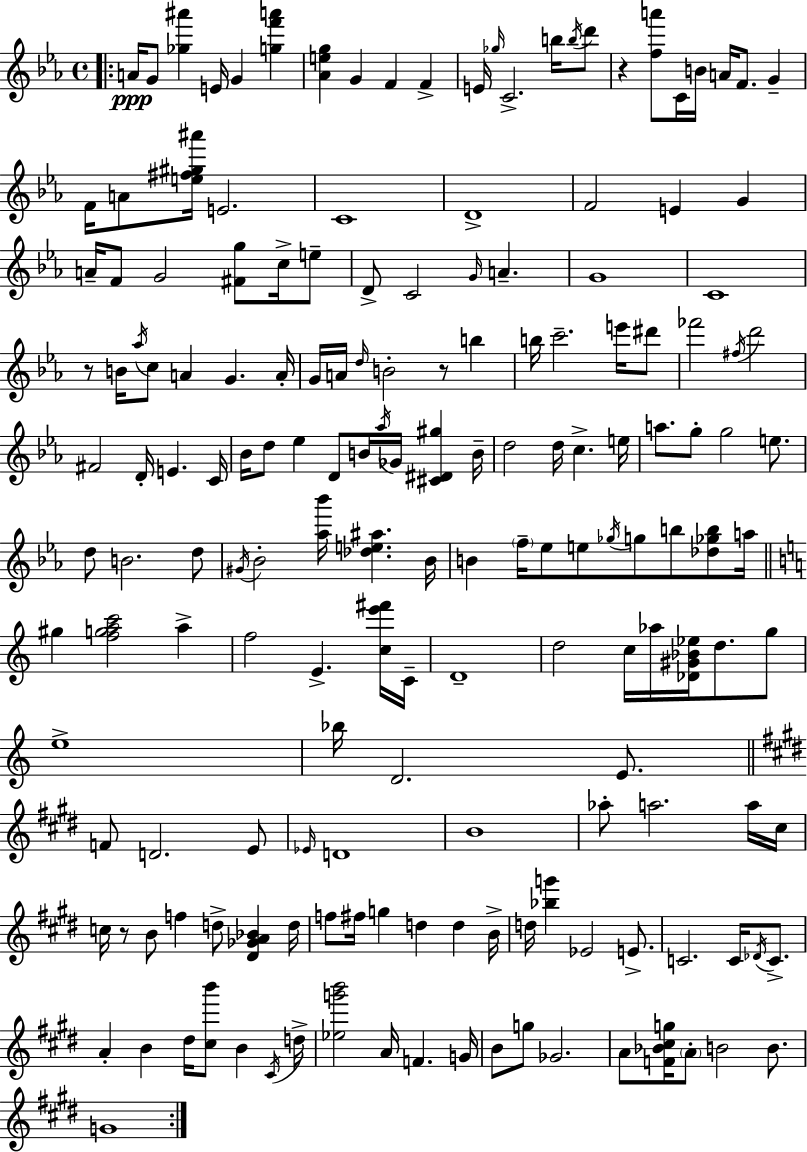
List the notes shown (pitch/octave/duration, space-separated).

A4/s G4/e [Gb5,A#6]/q E4/s G4/q [G5,F6,A6]/q [Ab4,E5,G5]/q G4/q F4/q F4/q E4/s {Gb5/s} C4/h. B5/s {B5/s} D6/e R/q [F5,A6]/e C4/s B4/s A4/s F4/e. G4/q F4/s A4/e [E5,F#5,G#5,A#6]/s E4/h. C4/w D4/w F4/h E4/q G4/q A4/s F4/e G4/h [F#4,G5]/e C5/s E5/e D4/e C4/h {G4/s} A4/q. G4/w C4/w R/e B4/s {Ab5/s} C5/e A4/q G4/q. A4/s G4/s A4/s {D5/s} B4/h R/e B5/q B5/s C6/h. E6/s D#6/e Fb6/h {F#5/s} D6/h F#4/h D4/s E4/q. C4/s Bb4/s D5/e Eb5/q D4/e B4/s {Ab5/s} Gb4/s [C#4,D#4,G#5]/q B4/s D5/h D5/s C5/q. E5/s A5/e. G5/e G5/h E5/e. D5/e B4/h. D5/e {G#4/s} Bb4/h [Ab5,Bb6]/s [Db5,E5,A#5]/q. Bb4/s B4/q F5/s Eb5/e E5/e {Gb5/s} G5/e B5/e [Db5,Gb5,B5]/e A5/s G#5/q [F5,G5,A5,C6]/h A5/q F5/h E4/q. [C5,E6,F#6]/s C4/s D4/w D5/h C5/s Ab5/s [Db4,G#4,Bb4,Eb5]/s D5/e. G5/e E5/w Bb5/s D4/h. E4/e. F4/e D4/h. E4/e {Eb4/s} D4/w B4/w Ab5/e A5/h. A5/s C#5/s C5/s R/e B4/e F5/q D5/e [D#4,Gb4,A4,Bb4]/q D5/s F5/e F#5/s G5/q D5/q D5/q B4/s D5/s [Bb5,G6]/q Eb4/h E4/e. C4/h. C4/s {Db4/s} C4/e. A4/q B4/q D#5/s [C#5,B6]/e B4/q {C#4/s} D5/s [Eb5,G6,B6]/h A4/s F4/q. G4/s B4/e G5/e Gb4/h. A4/e [F4,Bb4,C#5,G5]/s A4/e B4/h B4/e. G4/w